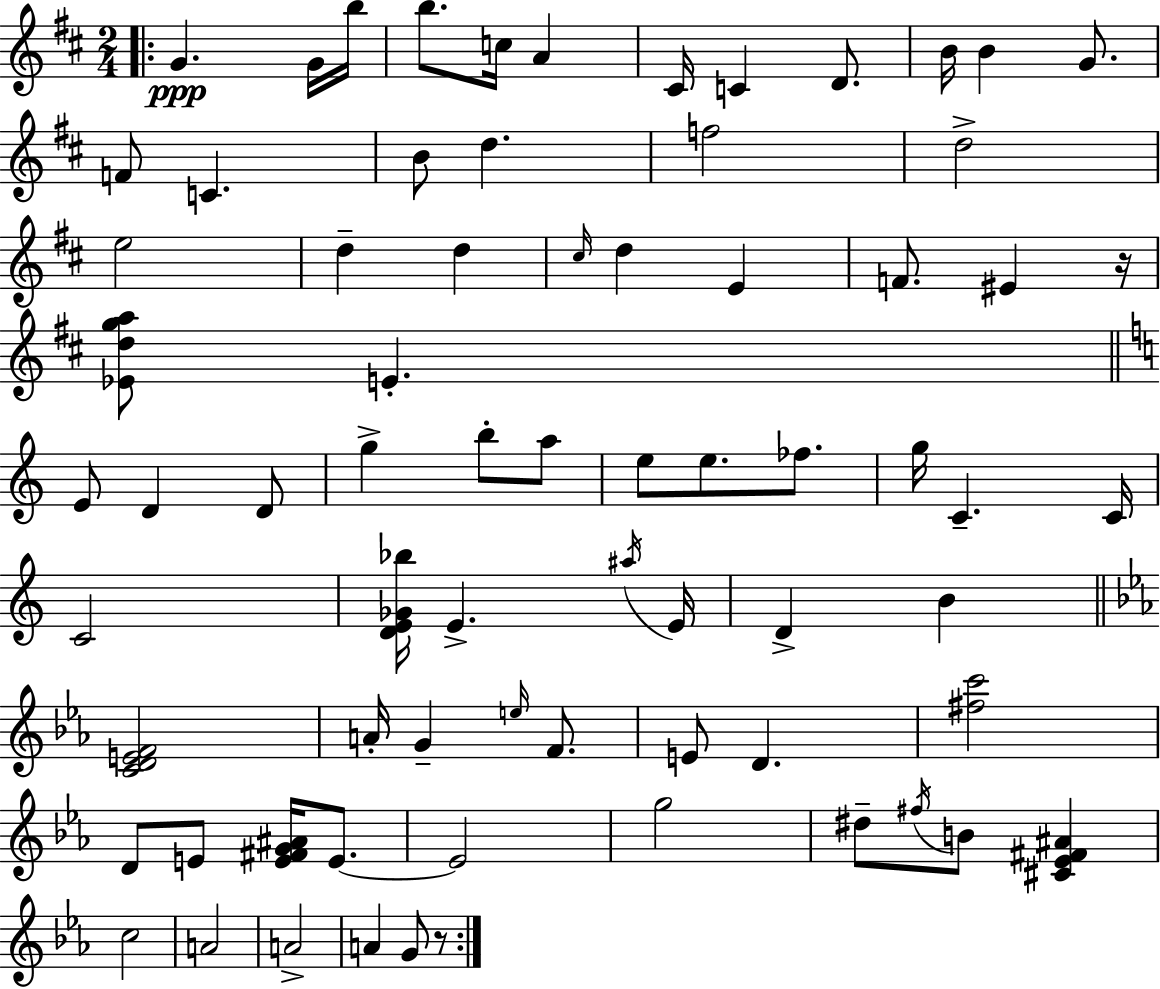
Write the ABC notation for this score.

X:1
T:
M:2/4
L:1/8
K:D
|: !ppp!G3 G/2 b/2 | b3/2 =c/2 A2 | C/2 =C2 D3/2 | B/2 B2 G3/2 |
=F =C3 | B d3 | =f4 | !accent!d4 |
e4 | !tenuto!d2 d2 | {c/2} d2 E2 | =F3/2 ^E2 z/2 |
[_Edga] .=E3 ||
K:Am
E D2 D | !accent!g2 .b a | e e3/2 _f3/2 | g/2 !tenuto!C3 C/2 |
C4 | [DE_G_b]/2 !accent!E3 {/^a/2} E/2 | !accent!D2 B2 ||
K:Cm
[CD=EF]4 | .=A/2 !tenuto!G2 {=e/2} F3/2 | =E D3 | [^fc']4 |
D =E [=E^FG^A]/2 =E3/2- | =E4 | g4 | !tenuto!^d {/^f/2} =B [^CE^F^A]2 |
c4 | =A4 | !accent!=A4 | =A2 G z :|